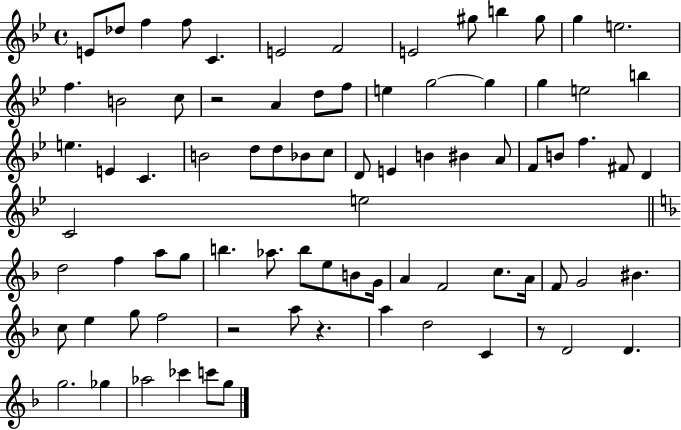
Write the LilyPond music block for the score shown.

{
  \clef treble
  \time 4/4
  \defaultTimeSignature
  \key bes \major
  e'8 des''8 f''4 f''8 c'4. | e'2 f'2 | e'2 gis''8 b''4 gis''8 | g''4 e''2. | \break f''4. b'2 c''8 | r2 a'4 d''8 f''8 | e''4 g''2~ g''4 | g''4 e''2 b''4 | \break e''4. e'4 c'4. | b'2 d''8 d''8 bes'8 c''8 | d'8 e'4 b'4 bis'4 a'8 | f'8 b'8 f''4. fis'8 d'4 | \break c'2 e''2 | \bar "||" \break \key d \minor d''2 f''4 a''8 g''8 | b''4. aes''8. b''8 e''8 b'8 g'16 | a'4 f'2 c''8. a'16 | f'8 g'2 bis'4. | \break c''8 e''4 g''8 f''2 | r2 a''8 r4. | a''4 d''2 c'4 | r8 d'2 d'4. | \break g''2. ges''4 | aes''2 ces'''4 c'''8 g''8 | \bar "|."
}